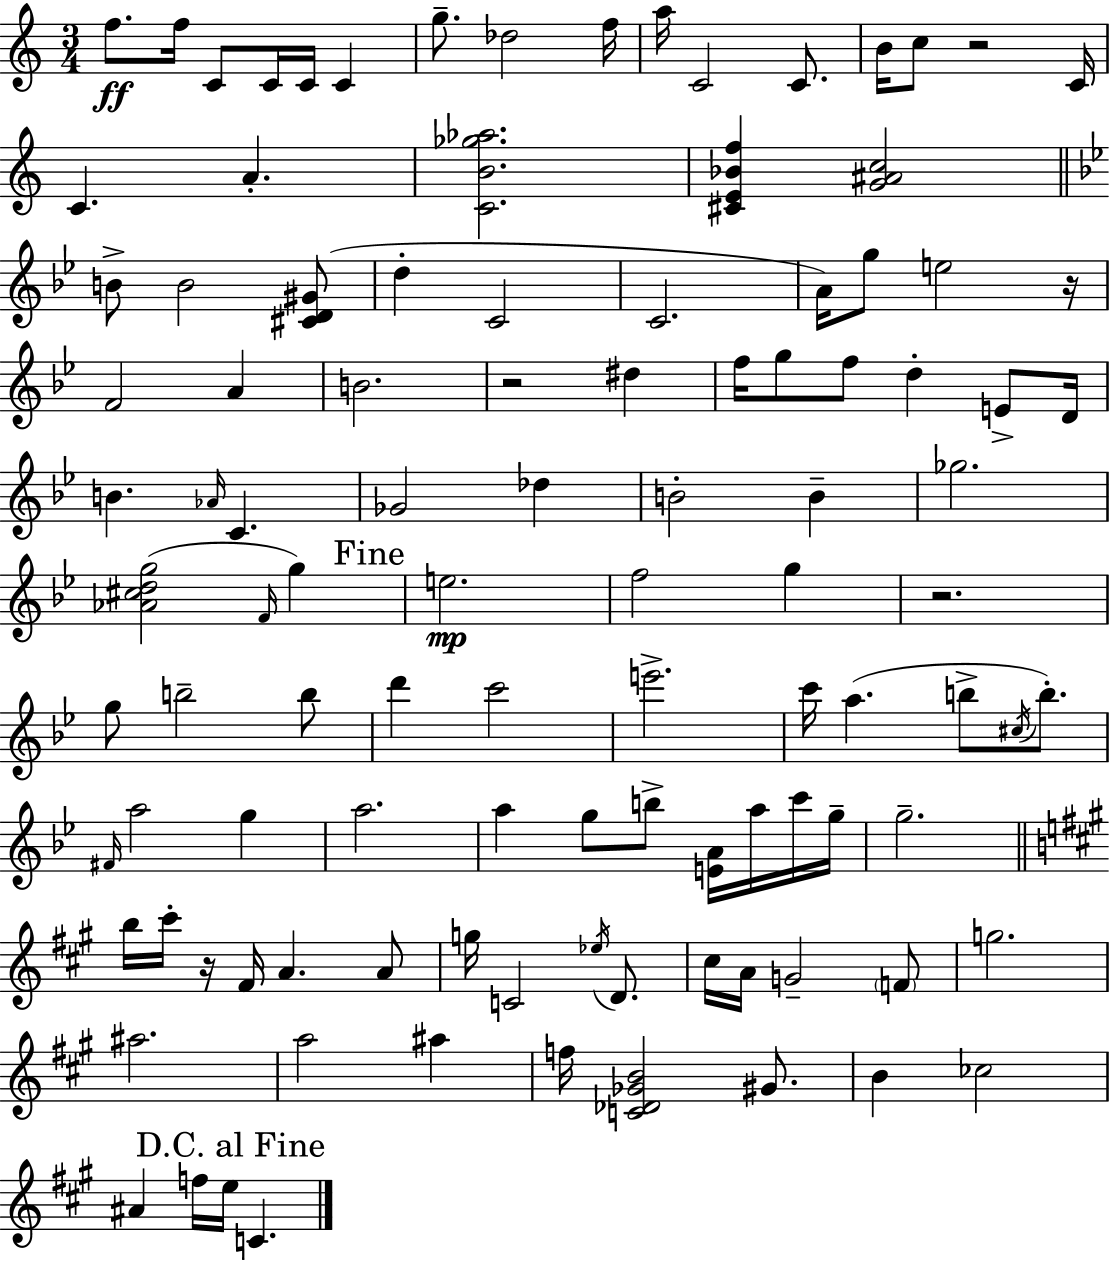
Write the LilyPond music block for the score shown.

{
  \clef treble
  \numericTimeSignature
  \time 3/4
  \key c \major
  f''8.\ff f''16 c'8 c'16 c'16 c'4 | g''8.-- des''2 f''16 | a''16 c'2 c'8. | b'16 c''8 r2 c'16 | \break c'4. a'4.-. | <c' b' ges'' aes''>2. | <cis' e' bes' f''>4 <g' ais' c''>2 | \bar "||" \break \key g \minor b'8-> b'2 <cis' d' gis'>8( | d''4-. c'2 | c'2. | a'16) g''8 e''2 r16 | \break f'2 a'4 | b'2. | r2 dis''4 | f''16 g''8 f''8 d''4-. e'8-> d'16 | \break b'4. \grace { aes'16 } c'4. | ges'2 des''4 | b'2-. b'4-- | ges''2. | \break <aes' cis'' d'' g''>2( \grace { f'16 } g''4) | \once \override Score.RehearsalMark.break-visibility = #begin-of-line-invisible \once \override Score.RehearsalMark.self-alignment-X = #RIGHT \mark "Fine" e''2.\mp | f''2 g''4 | r2. | \break g''8 b''2-- b''8 | d'''4 c'''2 | e'''2.-> | c'''16 a''4.( b''8-> \acciaccatura { cis''16 }) b''8.-. | \break \grace { fis'16 } a''2 g''4 | a''2. | a''4 g''8 b''8-> <e' a'>16 a''16 c'''16 g''16-- | g''2.-- | \break \bar "||" \break \key a \major b''16 cis'''16-. r16 fis'16 a'4. a'8 | g''16 c'2 \acciaccatura { ees''16 } d'8. | cis''16 a'16 g'2-- \parenthesize f'8 | g''2. | \break ais''2. | a''2 ais''4 | f''16 <c' des' ges' b'>2 gis'8. | b'4 ces''2 | \break ais'4 f''16 e''16 c'4. | \once \override Score.RehearsalMark.break-visibility = #begin-of-line-invisible \once \override Score.RehearsalMark.self-alignment-X = #RIGHT \mark "D.C. al Fine" \bar "|."
}